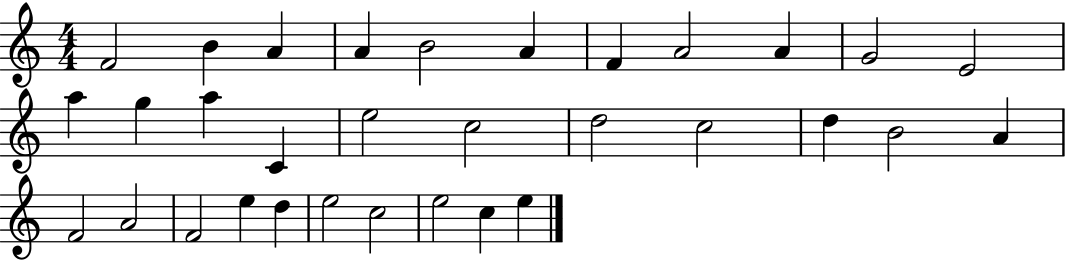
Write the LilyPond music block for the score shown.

{
  \clef treble
  \numericTimeSignature
  \time 4/4
  \key c \major
  f'2 b'4 a'4 | a'4 b'2 a'4 | f'4 a'2 a'4 | g'2 e'2 | \break a''4 g''4 a''4 c'4 | e''2 c''2 | d''2 c''2 | d''4 b'2 a'4 | \break f'2 a'2 | f'2 e''4 d''4 | e''2 c''2 | e''2 c''4 e''4 | \break \bar "|."
}